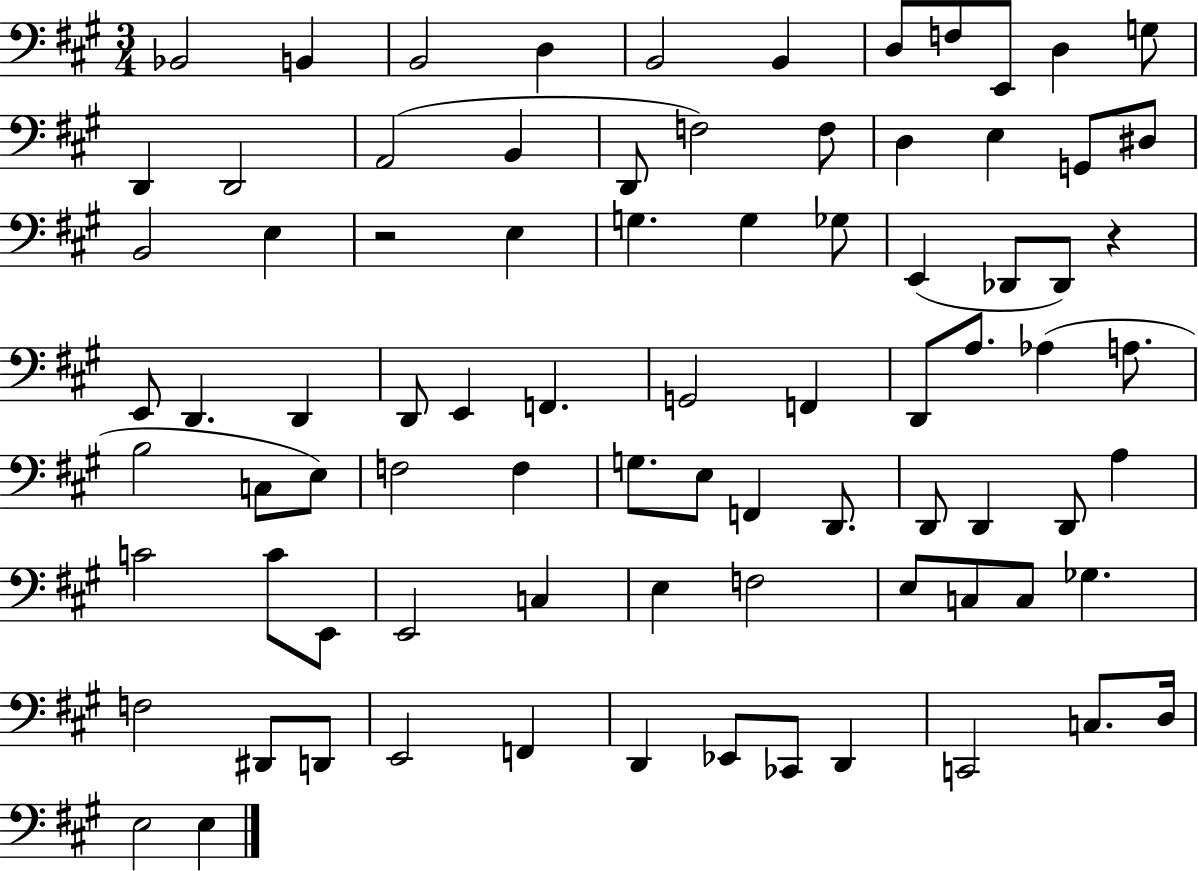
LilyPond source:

{
  \clef bass
  \numericTimeSignature
  \time 3/4
  \key a \major
  bes,2 b,4 | b,2 d4 | b,2 b,4 | d8 f8 e,8 d4 g8 | \break d,4 d,2 | a,2( b,4 | d,8 f2) f8 | d4 e4 g,8 dis8 | \break b,2 e4 | r2 e4 | g4. g4 ges8 | e,4( des,8 des,8) r4 | \break e,8 d,4. d,4 | d,8 e,4 f,4. | g,2 f,4 | d,8 a8. aes4( a8. | \break b2 c8 e8) | f2 f4 | g8. e8 f,4 d,8. | d,8 d,4 d,8 a4 | \break c'2 c'8 e,8 | e,2 c4 | e4 f2 | e8 c8 c8 ges4. | \break f2 dis,8 d,8 | e,2 f,4 | d,4 ees,8 ces,8 d,4 | c,2 c8. d16 | \break e2 e4 | \bar "|."
}